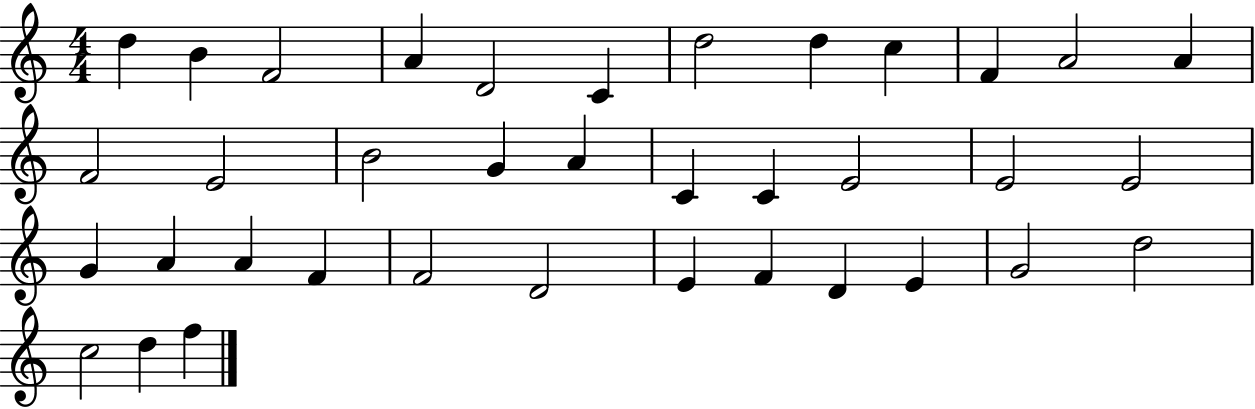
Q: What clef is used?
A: treble